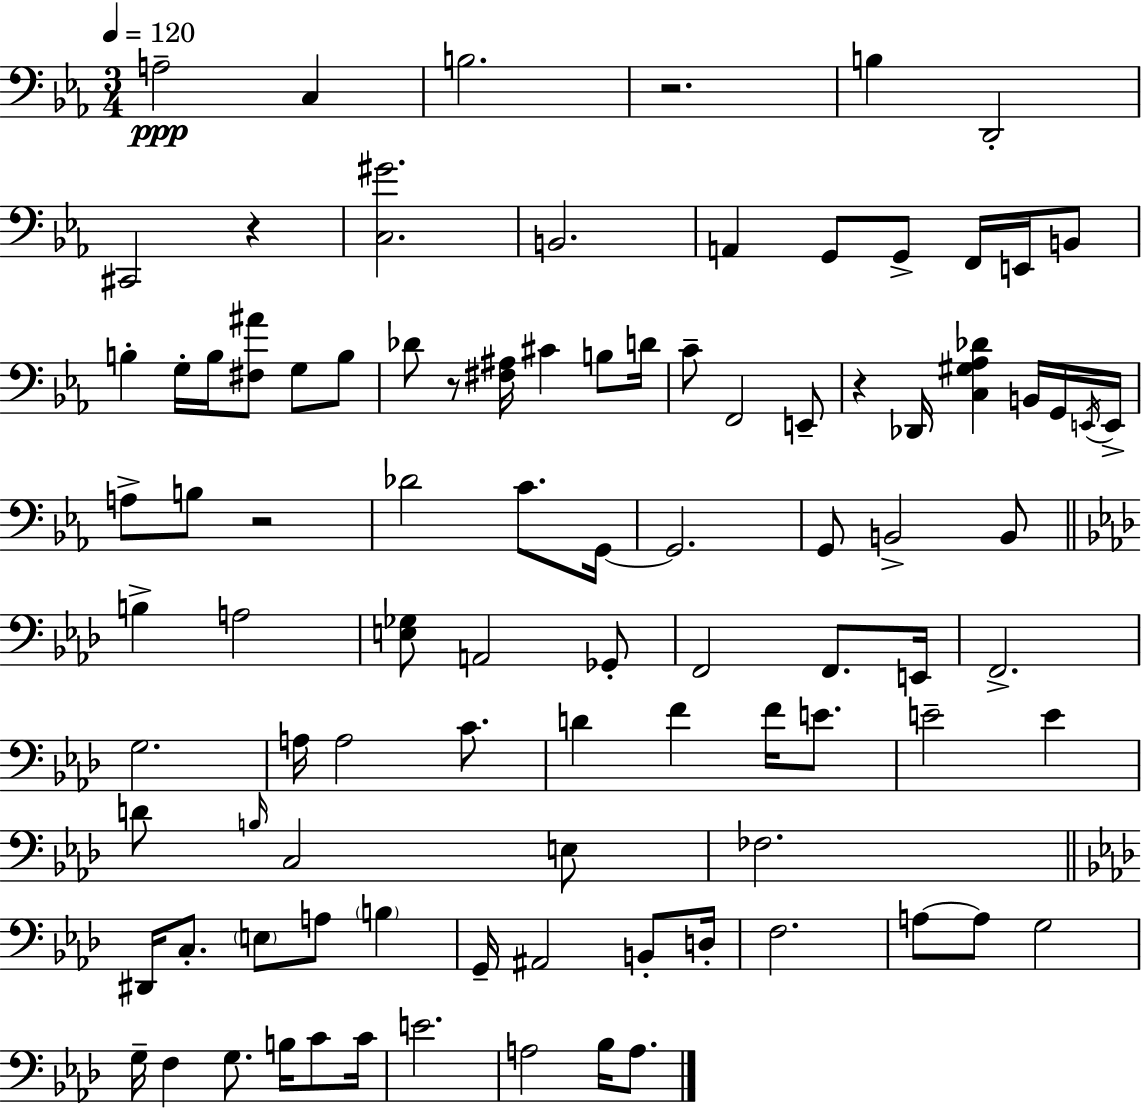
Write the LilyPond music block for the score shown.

{
  \clef bass
  \numericTimeSignature
  \time 3/4
  \key c \minor
  \tempo 4 = 120
  a2--\ppp c4 | b2. | r2. | b4 d,2-. | \break cis,2 r4 | <c gis'>2. | b,2. | a,4 g,8 g,8-> f,16 e,16 b,8 | \break b4-. g16-. b16 <fis ais'>8 g8 b8 | des'8 r8 <fis ais>16 cis'4 b8 d'16 | c'8-- f,2 e,8-- | r4 des,16 <c gis aes des'>4 b,16 g,16 \acciaccatura { e,16 } e,16-> | \break a8-> b8 r2 | des'2 c'8. g,16~ | g,2. | g,8 b,2-> b,8 | \break \bar "||" \break \key f \minor b4-> a2 | <e ges>8 a,2 ges,8-. | f,2 f,8. e,16 | f,2.-> | \break g2. | a16 a2 c'8. | d'4 f'4 f'16 e'8. | e'2-- e'4 | \break d'8 \grace { b16 } c2 e8 | fes2. | \bar "||" \break \key aes \major dis,16 c8.-. \parenthesize e8 a8 \parenthesize b4 | g,16-- ais,2 b,8-. d16-. | f2. | a8~ a8 g2 | \break g16-- f4 g8. b16 c'8 c'16 | e'2. | a2 bes16 a8. | \bar "|."
}